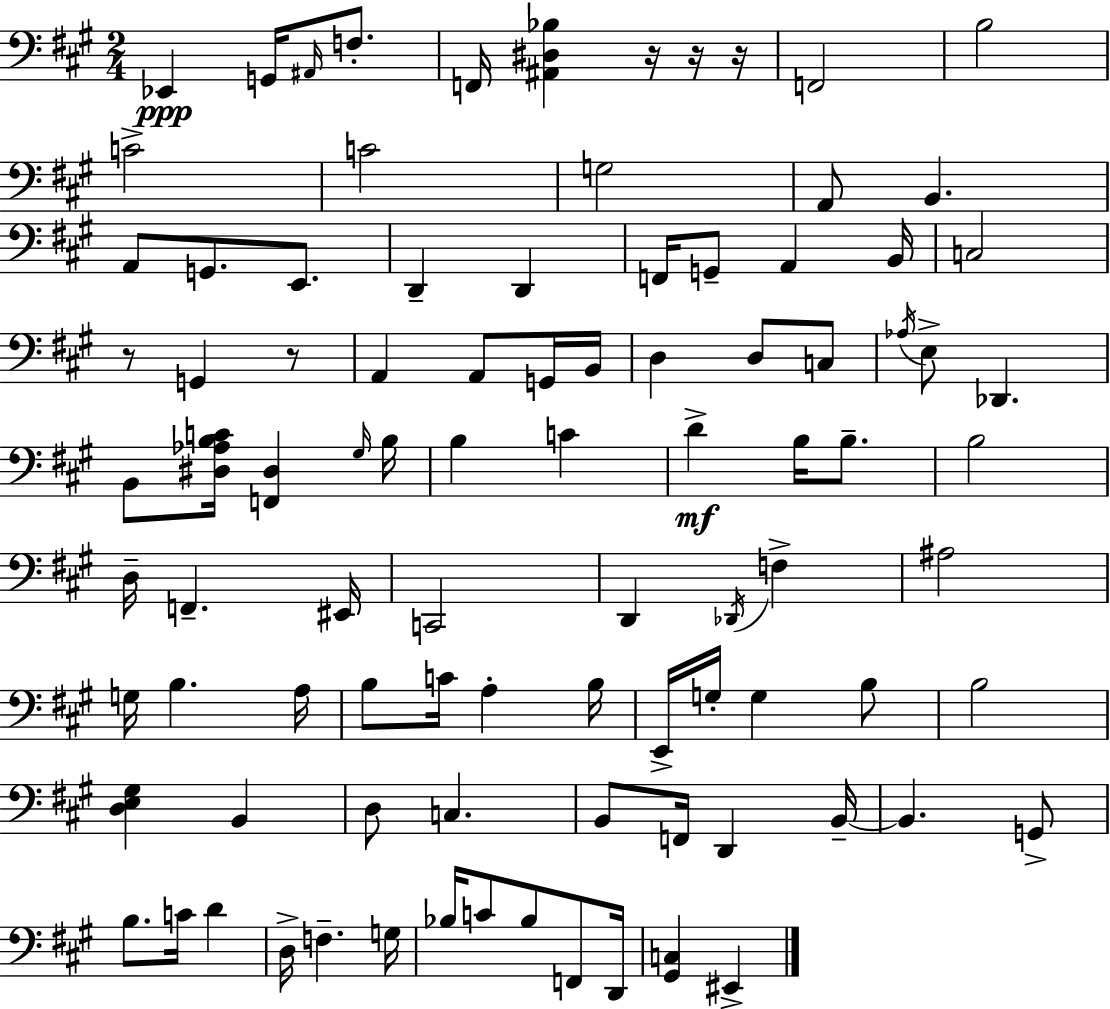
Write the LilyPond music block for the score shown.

{
  \clef bass
  \numericTimeSignature
  \time 2/4
  \key a \major
  ees,4\ppp g,16 \grace { ais,16 } f8.-. | f,16 <ais, dis bes>4 r16 r16 r16 | f,2 | b2 | \break c'2-> | c'2 | g2 | a,8 b,4. | \break a,8 g,8. e,8. | d,4-- d,4 | f,16 g,8-- a,4 b,16 | c2 | \break r8 g,4 r8 | a,4 a,8 g,16 b,16 | d4 d8 c8 | \acciaccatura { aes16 } e8-> des,4. | \break b,8 <dis aes b c'>16 <f, dis>4 \grace { gis16 } b16 | b4 c'4 | d'4->\mf b16 b8.-- | b2 | \break d16-- f,4.-- eis,16 | c,2 | d,4 \acciaccatura { des,16 } f4-> | ais2 | \break g16 b4. a16 | b8 c'16 a4-. b16 | e,16-> g16-. g4 b8 | b2 | \break <d e gis>4 b,4 | d8 c4. | b,8 f,16 d,4 b,16--~ | b,4. g,8-> | \break b8. c'16 d'4 | d16-> f4.-- g16 | bes16 c'8 bes8 f,8 d,16 | <gis, c>4 eis,4-> | \break \bar "|."
}